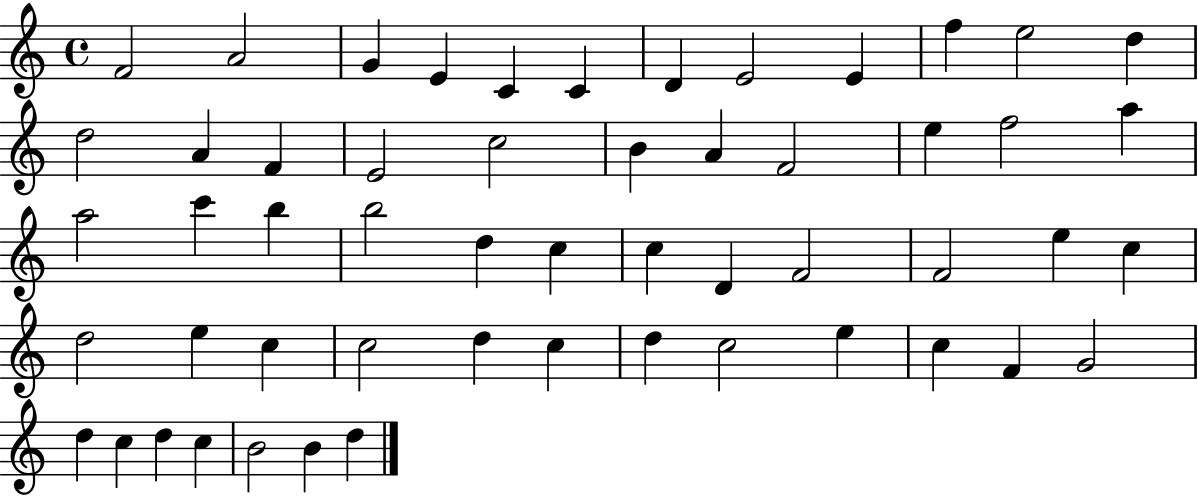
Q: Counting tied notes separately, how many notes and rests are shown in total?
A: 54